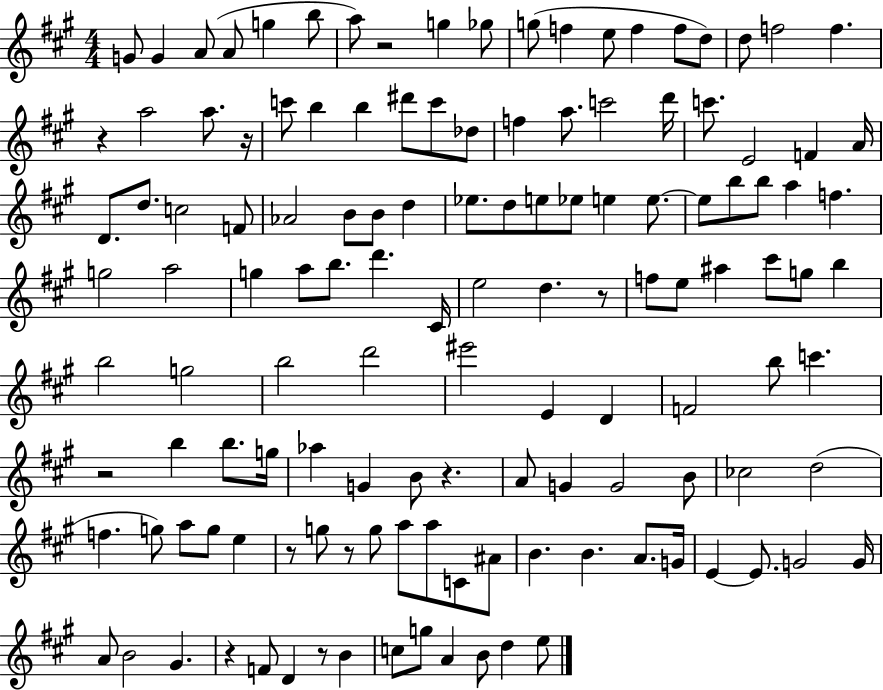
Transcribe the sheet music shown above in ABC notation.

X:1
T:
M:4/4
L:1/8
K:A
=G =G2 (A A =g2 b | a) z4 =g2 _g | (=g =f2 e =f2 =f d) | d =f4 =f3 |
z2 a4 a3/2 z/2 | =c' b2 b2 ^d' =c' _d | =f2 a3/2 =c'4 d'/2 | =c'3/2 E4 =F2 A/2 |
D3/2 d3/2 =c4 =F | _A4 B B d2 | _e3/2 d =e _e =e2 =e3/2- | e b b a2 =f3 |
=g4 a4 | =g2 a b3/2 d'3 C/2 | e4 d3 z | =f e ^a2 c' =g b2 |
b4 =g4 | b4 d'4 | ^e'4 =E2 D2 | =F4 b =c'3 |
z4 b2 b3/2 =g/2 | _a2 =G2 B z3 | A =G2 =G4 B | _c4 (d4 |
=f3 =g) a =g e2 | z =g z =g a a =C ^A | B3 B3 A3/2 =G/2 | E2- E3/2 =G4 =G/2 |
A B4 G3 | z2 =F D2 z B2 | =c =g A2 B d2 e |]